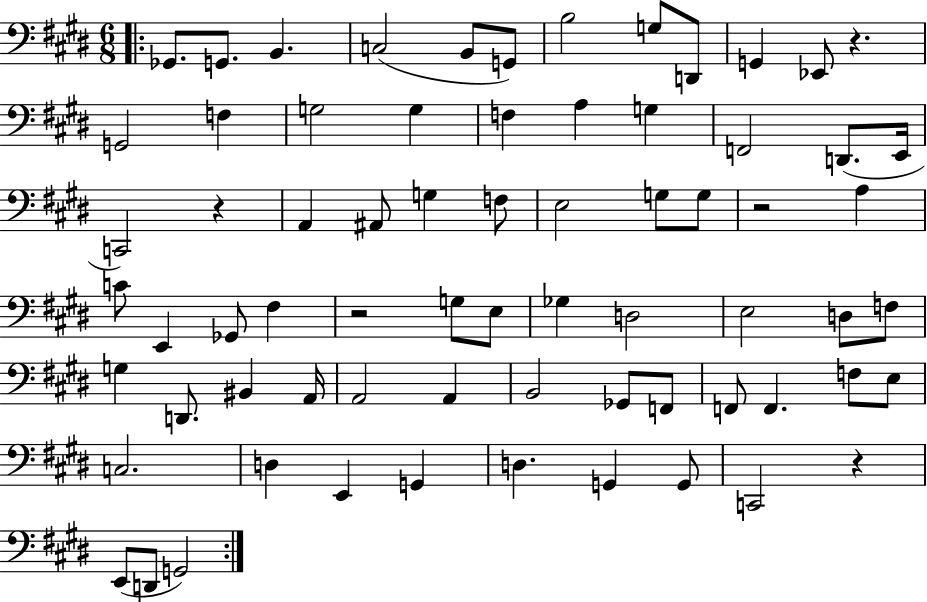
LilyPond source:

{
  \clef bass
  \numericTimeSignature
  \time 6/8
  \key e \major
  \repeat volta 2 { \bar ".|:" ges,8. g,8. b,4. | c2( b,8 g,8) | b2 g8 d,8 | g,4 ees,8 r4. | \break g,2 f4 | g2 g4 | f4 a4 g4 | f,2 d,8.( e,16 | \break c,2) r4 | a,4 ais,8 g4 f8 | e2 g8 g8 | r2 a4 | \break c'8 e,4 ges,8 fis4 | r2 g8 e8 | ges4 d2 | e2 d8 f8 | \break g4 d,8. bis,4 a,16 | a,2 a,4 | b,2 ges,8 f,8 | f,8 f,4. f8 e8 | \break c2. | d4 e,4 g,4 | d4. g,4 g,8 | c,2 r4 | \break e,8( d,8 g,2) | }
}